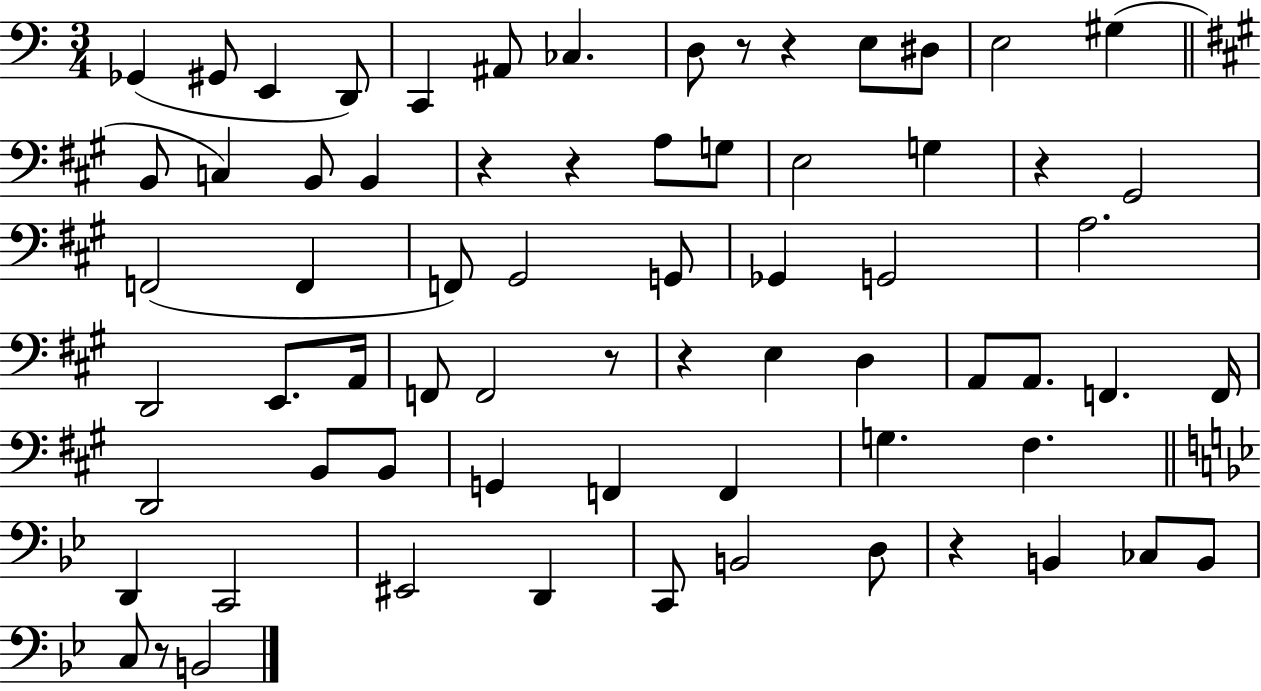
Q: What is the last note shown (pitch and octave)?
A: B2